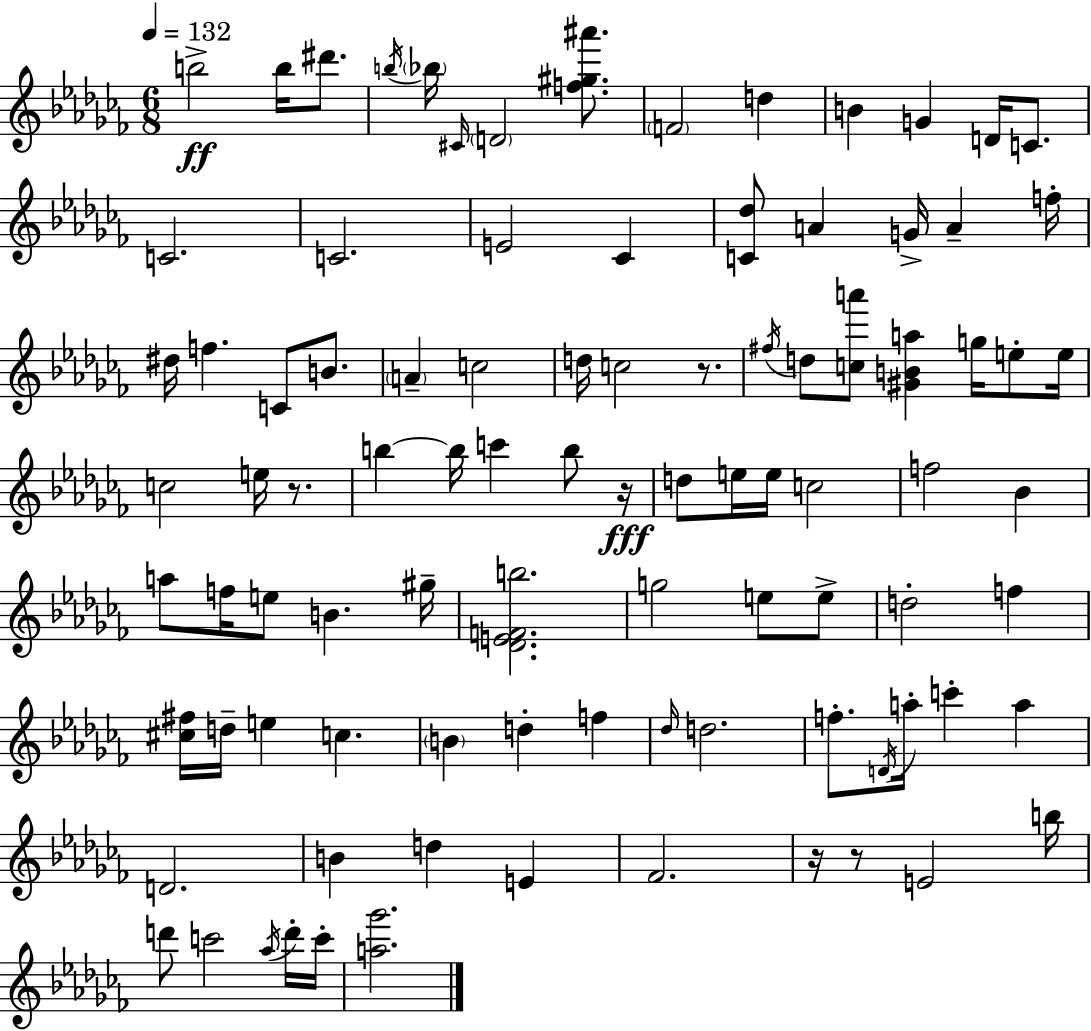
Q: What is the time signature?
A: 6/8